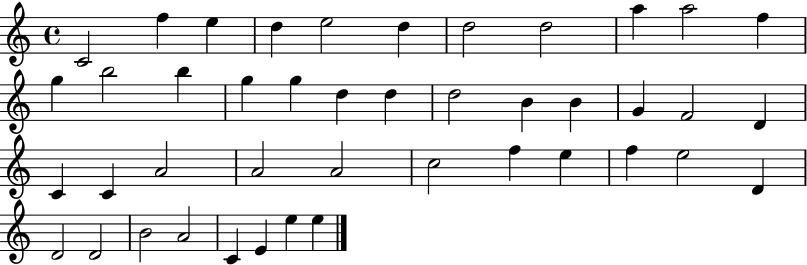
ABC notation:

X:1
T:
M:C
L:1/8
K:C
C4 f2 e2 | d2 e4 d2 | d4 d4 | a2 a4 f2 |
g2 b4 b2 | g2 g2 d2 d2 | d4 B2 B2 | G2 F4 D2 |
C2 C2 A4 | A4 A4 | c4 f2 e2 | f2 e4 D2 |
D4 D4 | B4 A4 | C2 E2 e2 e2 |]